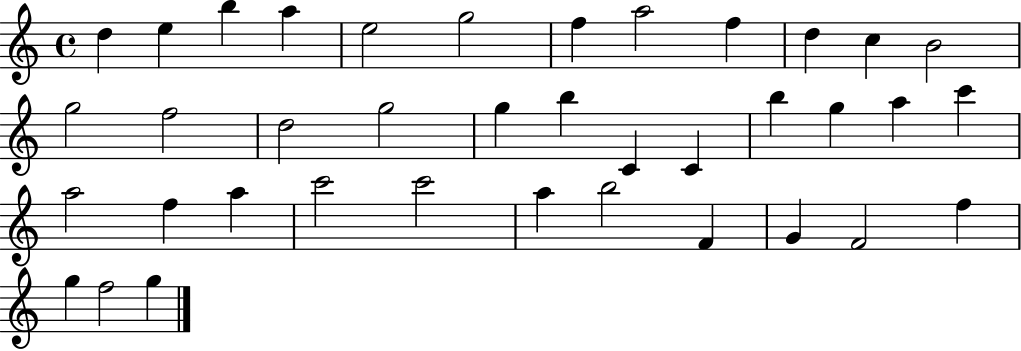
{
  \clef treble
  \time 4/4
  \defaultTimeSignature
  \key c \major
  d''4 e''4 b''4 a''4 | e''2 g''2 | f''4 a''2 f''4 | d''4 c''4 b'2 | \break g''2 f''2 | d''2 g''2 | g''4 b''4 c'4 c'4 | b''4 g''4 a''4 c'''4 | \break a''2 f''4 a''4 | c'''2 c'''2 | a''4 b''2 f'4 | g'4 f'2 f''4 | \break g''4 f''2 g''4 | \bar "|."
}